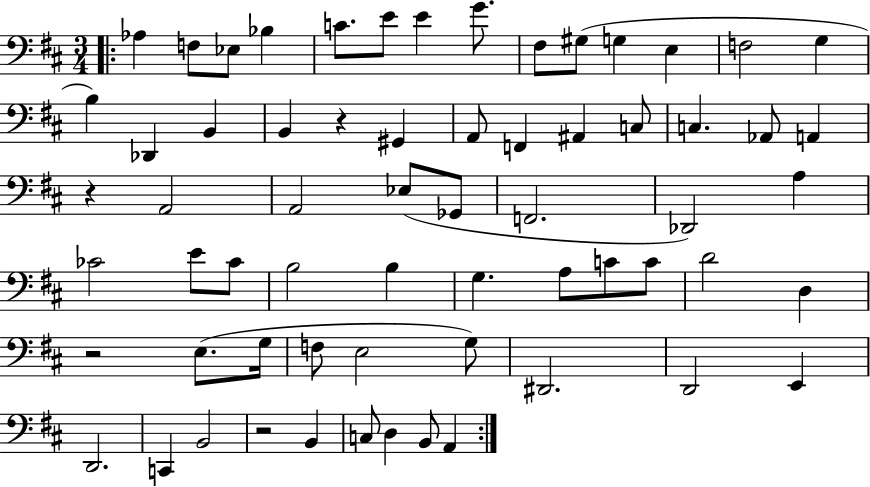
Ab3/q F3/e Eb3/e Bb3/q C4/e. E4/e E4/q G4/e. F#3/e G#3/e G3/q E3/q F3/h G3/q B3/q Db2/q B2/q B2/q R/q G#2/q A2/e F2/q A#2/q C3/e C3/q. Ab2/e A2/q R/q A2/h A2/h Eb3/e Gb2/e F2/h. Db2/h A3/q Cb4/h E4/e Cb4/e B3/h B3/q G3/q. A3/e C4/e C4/e D4/h D3/q R/h E3/e. G3/s F3/e E3/h G3/e D#2/h. D2/h E2/q D2/h. C2/q B2/h R/h B2/q C3/e D3/q B2/e A2/q